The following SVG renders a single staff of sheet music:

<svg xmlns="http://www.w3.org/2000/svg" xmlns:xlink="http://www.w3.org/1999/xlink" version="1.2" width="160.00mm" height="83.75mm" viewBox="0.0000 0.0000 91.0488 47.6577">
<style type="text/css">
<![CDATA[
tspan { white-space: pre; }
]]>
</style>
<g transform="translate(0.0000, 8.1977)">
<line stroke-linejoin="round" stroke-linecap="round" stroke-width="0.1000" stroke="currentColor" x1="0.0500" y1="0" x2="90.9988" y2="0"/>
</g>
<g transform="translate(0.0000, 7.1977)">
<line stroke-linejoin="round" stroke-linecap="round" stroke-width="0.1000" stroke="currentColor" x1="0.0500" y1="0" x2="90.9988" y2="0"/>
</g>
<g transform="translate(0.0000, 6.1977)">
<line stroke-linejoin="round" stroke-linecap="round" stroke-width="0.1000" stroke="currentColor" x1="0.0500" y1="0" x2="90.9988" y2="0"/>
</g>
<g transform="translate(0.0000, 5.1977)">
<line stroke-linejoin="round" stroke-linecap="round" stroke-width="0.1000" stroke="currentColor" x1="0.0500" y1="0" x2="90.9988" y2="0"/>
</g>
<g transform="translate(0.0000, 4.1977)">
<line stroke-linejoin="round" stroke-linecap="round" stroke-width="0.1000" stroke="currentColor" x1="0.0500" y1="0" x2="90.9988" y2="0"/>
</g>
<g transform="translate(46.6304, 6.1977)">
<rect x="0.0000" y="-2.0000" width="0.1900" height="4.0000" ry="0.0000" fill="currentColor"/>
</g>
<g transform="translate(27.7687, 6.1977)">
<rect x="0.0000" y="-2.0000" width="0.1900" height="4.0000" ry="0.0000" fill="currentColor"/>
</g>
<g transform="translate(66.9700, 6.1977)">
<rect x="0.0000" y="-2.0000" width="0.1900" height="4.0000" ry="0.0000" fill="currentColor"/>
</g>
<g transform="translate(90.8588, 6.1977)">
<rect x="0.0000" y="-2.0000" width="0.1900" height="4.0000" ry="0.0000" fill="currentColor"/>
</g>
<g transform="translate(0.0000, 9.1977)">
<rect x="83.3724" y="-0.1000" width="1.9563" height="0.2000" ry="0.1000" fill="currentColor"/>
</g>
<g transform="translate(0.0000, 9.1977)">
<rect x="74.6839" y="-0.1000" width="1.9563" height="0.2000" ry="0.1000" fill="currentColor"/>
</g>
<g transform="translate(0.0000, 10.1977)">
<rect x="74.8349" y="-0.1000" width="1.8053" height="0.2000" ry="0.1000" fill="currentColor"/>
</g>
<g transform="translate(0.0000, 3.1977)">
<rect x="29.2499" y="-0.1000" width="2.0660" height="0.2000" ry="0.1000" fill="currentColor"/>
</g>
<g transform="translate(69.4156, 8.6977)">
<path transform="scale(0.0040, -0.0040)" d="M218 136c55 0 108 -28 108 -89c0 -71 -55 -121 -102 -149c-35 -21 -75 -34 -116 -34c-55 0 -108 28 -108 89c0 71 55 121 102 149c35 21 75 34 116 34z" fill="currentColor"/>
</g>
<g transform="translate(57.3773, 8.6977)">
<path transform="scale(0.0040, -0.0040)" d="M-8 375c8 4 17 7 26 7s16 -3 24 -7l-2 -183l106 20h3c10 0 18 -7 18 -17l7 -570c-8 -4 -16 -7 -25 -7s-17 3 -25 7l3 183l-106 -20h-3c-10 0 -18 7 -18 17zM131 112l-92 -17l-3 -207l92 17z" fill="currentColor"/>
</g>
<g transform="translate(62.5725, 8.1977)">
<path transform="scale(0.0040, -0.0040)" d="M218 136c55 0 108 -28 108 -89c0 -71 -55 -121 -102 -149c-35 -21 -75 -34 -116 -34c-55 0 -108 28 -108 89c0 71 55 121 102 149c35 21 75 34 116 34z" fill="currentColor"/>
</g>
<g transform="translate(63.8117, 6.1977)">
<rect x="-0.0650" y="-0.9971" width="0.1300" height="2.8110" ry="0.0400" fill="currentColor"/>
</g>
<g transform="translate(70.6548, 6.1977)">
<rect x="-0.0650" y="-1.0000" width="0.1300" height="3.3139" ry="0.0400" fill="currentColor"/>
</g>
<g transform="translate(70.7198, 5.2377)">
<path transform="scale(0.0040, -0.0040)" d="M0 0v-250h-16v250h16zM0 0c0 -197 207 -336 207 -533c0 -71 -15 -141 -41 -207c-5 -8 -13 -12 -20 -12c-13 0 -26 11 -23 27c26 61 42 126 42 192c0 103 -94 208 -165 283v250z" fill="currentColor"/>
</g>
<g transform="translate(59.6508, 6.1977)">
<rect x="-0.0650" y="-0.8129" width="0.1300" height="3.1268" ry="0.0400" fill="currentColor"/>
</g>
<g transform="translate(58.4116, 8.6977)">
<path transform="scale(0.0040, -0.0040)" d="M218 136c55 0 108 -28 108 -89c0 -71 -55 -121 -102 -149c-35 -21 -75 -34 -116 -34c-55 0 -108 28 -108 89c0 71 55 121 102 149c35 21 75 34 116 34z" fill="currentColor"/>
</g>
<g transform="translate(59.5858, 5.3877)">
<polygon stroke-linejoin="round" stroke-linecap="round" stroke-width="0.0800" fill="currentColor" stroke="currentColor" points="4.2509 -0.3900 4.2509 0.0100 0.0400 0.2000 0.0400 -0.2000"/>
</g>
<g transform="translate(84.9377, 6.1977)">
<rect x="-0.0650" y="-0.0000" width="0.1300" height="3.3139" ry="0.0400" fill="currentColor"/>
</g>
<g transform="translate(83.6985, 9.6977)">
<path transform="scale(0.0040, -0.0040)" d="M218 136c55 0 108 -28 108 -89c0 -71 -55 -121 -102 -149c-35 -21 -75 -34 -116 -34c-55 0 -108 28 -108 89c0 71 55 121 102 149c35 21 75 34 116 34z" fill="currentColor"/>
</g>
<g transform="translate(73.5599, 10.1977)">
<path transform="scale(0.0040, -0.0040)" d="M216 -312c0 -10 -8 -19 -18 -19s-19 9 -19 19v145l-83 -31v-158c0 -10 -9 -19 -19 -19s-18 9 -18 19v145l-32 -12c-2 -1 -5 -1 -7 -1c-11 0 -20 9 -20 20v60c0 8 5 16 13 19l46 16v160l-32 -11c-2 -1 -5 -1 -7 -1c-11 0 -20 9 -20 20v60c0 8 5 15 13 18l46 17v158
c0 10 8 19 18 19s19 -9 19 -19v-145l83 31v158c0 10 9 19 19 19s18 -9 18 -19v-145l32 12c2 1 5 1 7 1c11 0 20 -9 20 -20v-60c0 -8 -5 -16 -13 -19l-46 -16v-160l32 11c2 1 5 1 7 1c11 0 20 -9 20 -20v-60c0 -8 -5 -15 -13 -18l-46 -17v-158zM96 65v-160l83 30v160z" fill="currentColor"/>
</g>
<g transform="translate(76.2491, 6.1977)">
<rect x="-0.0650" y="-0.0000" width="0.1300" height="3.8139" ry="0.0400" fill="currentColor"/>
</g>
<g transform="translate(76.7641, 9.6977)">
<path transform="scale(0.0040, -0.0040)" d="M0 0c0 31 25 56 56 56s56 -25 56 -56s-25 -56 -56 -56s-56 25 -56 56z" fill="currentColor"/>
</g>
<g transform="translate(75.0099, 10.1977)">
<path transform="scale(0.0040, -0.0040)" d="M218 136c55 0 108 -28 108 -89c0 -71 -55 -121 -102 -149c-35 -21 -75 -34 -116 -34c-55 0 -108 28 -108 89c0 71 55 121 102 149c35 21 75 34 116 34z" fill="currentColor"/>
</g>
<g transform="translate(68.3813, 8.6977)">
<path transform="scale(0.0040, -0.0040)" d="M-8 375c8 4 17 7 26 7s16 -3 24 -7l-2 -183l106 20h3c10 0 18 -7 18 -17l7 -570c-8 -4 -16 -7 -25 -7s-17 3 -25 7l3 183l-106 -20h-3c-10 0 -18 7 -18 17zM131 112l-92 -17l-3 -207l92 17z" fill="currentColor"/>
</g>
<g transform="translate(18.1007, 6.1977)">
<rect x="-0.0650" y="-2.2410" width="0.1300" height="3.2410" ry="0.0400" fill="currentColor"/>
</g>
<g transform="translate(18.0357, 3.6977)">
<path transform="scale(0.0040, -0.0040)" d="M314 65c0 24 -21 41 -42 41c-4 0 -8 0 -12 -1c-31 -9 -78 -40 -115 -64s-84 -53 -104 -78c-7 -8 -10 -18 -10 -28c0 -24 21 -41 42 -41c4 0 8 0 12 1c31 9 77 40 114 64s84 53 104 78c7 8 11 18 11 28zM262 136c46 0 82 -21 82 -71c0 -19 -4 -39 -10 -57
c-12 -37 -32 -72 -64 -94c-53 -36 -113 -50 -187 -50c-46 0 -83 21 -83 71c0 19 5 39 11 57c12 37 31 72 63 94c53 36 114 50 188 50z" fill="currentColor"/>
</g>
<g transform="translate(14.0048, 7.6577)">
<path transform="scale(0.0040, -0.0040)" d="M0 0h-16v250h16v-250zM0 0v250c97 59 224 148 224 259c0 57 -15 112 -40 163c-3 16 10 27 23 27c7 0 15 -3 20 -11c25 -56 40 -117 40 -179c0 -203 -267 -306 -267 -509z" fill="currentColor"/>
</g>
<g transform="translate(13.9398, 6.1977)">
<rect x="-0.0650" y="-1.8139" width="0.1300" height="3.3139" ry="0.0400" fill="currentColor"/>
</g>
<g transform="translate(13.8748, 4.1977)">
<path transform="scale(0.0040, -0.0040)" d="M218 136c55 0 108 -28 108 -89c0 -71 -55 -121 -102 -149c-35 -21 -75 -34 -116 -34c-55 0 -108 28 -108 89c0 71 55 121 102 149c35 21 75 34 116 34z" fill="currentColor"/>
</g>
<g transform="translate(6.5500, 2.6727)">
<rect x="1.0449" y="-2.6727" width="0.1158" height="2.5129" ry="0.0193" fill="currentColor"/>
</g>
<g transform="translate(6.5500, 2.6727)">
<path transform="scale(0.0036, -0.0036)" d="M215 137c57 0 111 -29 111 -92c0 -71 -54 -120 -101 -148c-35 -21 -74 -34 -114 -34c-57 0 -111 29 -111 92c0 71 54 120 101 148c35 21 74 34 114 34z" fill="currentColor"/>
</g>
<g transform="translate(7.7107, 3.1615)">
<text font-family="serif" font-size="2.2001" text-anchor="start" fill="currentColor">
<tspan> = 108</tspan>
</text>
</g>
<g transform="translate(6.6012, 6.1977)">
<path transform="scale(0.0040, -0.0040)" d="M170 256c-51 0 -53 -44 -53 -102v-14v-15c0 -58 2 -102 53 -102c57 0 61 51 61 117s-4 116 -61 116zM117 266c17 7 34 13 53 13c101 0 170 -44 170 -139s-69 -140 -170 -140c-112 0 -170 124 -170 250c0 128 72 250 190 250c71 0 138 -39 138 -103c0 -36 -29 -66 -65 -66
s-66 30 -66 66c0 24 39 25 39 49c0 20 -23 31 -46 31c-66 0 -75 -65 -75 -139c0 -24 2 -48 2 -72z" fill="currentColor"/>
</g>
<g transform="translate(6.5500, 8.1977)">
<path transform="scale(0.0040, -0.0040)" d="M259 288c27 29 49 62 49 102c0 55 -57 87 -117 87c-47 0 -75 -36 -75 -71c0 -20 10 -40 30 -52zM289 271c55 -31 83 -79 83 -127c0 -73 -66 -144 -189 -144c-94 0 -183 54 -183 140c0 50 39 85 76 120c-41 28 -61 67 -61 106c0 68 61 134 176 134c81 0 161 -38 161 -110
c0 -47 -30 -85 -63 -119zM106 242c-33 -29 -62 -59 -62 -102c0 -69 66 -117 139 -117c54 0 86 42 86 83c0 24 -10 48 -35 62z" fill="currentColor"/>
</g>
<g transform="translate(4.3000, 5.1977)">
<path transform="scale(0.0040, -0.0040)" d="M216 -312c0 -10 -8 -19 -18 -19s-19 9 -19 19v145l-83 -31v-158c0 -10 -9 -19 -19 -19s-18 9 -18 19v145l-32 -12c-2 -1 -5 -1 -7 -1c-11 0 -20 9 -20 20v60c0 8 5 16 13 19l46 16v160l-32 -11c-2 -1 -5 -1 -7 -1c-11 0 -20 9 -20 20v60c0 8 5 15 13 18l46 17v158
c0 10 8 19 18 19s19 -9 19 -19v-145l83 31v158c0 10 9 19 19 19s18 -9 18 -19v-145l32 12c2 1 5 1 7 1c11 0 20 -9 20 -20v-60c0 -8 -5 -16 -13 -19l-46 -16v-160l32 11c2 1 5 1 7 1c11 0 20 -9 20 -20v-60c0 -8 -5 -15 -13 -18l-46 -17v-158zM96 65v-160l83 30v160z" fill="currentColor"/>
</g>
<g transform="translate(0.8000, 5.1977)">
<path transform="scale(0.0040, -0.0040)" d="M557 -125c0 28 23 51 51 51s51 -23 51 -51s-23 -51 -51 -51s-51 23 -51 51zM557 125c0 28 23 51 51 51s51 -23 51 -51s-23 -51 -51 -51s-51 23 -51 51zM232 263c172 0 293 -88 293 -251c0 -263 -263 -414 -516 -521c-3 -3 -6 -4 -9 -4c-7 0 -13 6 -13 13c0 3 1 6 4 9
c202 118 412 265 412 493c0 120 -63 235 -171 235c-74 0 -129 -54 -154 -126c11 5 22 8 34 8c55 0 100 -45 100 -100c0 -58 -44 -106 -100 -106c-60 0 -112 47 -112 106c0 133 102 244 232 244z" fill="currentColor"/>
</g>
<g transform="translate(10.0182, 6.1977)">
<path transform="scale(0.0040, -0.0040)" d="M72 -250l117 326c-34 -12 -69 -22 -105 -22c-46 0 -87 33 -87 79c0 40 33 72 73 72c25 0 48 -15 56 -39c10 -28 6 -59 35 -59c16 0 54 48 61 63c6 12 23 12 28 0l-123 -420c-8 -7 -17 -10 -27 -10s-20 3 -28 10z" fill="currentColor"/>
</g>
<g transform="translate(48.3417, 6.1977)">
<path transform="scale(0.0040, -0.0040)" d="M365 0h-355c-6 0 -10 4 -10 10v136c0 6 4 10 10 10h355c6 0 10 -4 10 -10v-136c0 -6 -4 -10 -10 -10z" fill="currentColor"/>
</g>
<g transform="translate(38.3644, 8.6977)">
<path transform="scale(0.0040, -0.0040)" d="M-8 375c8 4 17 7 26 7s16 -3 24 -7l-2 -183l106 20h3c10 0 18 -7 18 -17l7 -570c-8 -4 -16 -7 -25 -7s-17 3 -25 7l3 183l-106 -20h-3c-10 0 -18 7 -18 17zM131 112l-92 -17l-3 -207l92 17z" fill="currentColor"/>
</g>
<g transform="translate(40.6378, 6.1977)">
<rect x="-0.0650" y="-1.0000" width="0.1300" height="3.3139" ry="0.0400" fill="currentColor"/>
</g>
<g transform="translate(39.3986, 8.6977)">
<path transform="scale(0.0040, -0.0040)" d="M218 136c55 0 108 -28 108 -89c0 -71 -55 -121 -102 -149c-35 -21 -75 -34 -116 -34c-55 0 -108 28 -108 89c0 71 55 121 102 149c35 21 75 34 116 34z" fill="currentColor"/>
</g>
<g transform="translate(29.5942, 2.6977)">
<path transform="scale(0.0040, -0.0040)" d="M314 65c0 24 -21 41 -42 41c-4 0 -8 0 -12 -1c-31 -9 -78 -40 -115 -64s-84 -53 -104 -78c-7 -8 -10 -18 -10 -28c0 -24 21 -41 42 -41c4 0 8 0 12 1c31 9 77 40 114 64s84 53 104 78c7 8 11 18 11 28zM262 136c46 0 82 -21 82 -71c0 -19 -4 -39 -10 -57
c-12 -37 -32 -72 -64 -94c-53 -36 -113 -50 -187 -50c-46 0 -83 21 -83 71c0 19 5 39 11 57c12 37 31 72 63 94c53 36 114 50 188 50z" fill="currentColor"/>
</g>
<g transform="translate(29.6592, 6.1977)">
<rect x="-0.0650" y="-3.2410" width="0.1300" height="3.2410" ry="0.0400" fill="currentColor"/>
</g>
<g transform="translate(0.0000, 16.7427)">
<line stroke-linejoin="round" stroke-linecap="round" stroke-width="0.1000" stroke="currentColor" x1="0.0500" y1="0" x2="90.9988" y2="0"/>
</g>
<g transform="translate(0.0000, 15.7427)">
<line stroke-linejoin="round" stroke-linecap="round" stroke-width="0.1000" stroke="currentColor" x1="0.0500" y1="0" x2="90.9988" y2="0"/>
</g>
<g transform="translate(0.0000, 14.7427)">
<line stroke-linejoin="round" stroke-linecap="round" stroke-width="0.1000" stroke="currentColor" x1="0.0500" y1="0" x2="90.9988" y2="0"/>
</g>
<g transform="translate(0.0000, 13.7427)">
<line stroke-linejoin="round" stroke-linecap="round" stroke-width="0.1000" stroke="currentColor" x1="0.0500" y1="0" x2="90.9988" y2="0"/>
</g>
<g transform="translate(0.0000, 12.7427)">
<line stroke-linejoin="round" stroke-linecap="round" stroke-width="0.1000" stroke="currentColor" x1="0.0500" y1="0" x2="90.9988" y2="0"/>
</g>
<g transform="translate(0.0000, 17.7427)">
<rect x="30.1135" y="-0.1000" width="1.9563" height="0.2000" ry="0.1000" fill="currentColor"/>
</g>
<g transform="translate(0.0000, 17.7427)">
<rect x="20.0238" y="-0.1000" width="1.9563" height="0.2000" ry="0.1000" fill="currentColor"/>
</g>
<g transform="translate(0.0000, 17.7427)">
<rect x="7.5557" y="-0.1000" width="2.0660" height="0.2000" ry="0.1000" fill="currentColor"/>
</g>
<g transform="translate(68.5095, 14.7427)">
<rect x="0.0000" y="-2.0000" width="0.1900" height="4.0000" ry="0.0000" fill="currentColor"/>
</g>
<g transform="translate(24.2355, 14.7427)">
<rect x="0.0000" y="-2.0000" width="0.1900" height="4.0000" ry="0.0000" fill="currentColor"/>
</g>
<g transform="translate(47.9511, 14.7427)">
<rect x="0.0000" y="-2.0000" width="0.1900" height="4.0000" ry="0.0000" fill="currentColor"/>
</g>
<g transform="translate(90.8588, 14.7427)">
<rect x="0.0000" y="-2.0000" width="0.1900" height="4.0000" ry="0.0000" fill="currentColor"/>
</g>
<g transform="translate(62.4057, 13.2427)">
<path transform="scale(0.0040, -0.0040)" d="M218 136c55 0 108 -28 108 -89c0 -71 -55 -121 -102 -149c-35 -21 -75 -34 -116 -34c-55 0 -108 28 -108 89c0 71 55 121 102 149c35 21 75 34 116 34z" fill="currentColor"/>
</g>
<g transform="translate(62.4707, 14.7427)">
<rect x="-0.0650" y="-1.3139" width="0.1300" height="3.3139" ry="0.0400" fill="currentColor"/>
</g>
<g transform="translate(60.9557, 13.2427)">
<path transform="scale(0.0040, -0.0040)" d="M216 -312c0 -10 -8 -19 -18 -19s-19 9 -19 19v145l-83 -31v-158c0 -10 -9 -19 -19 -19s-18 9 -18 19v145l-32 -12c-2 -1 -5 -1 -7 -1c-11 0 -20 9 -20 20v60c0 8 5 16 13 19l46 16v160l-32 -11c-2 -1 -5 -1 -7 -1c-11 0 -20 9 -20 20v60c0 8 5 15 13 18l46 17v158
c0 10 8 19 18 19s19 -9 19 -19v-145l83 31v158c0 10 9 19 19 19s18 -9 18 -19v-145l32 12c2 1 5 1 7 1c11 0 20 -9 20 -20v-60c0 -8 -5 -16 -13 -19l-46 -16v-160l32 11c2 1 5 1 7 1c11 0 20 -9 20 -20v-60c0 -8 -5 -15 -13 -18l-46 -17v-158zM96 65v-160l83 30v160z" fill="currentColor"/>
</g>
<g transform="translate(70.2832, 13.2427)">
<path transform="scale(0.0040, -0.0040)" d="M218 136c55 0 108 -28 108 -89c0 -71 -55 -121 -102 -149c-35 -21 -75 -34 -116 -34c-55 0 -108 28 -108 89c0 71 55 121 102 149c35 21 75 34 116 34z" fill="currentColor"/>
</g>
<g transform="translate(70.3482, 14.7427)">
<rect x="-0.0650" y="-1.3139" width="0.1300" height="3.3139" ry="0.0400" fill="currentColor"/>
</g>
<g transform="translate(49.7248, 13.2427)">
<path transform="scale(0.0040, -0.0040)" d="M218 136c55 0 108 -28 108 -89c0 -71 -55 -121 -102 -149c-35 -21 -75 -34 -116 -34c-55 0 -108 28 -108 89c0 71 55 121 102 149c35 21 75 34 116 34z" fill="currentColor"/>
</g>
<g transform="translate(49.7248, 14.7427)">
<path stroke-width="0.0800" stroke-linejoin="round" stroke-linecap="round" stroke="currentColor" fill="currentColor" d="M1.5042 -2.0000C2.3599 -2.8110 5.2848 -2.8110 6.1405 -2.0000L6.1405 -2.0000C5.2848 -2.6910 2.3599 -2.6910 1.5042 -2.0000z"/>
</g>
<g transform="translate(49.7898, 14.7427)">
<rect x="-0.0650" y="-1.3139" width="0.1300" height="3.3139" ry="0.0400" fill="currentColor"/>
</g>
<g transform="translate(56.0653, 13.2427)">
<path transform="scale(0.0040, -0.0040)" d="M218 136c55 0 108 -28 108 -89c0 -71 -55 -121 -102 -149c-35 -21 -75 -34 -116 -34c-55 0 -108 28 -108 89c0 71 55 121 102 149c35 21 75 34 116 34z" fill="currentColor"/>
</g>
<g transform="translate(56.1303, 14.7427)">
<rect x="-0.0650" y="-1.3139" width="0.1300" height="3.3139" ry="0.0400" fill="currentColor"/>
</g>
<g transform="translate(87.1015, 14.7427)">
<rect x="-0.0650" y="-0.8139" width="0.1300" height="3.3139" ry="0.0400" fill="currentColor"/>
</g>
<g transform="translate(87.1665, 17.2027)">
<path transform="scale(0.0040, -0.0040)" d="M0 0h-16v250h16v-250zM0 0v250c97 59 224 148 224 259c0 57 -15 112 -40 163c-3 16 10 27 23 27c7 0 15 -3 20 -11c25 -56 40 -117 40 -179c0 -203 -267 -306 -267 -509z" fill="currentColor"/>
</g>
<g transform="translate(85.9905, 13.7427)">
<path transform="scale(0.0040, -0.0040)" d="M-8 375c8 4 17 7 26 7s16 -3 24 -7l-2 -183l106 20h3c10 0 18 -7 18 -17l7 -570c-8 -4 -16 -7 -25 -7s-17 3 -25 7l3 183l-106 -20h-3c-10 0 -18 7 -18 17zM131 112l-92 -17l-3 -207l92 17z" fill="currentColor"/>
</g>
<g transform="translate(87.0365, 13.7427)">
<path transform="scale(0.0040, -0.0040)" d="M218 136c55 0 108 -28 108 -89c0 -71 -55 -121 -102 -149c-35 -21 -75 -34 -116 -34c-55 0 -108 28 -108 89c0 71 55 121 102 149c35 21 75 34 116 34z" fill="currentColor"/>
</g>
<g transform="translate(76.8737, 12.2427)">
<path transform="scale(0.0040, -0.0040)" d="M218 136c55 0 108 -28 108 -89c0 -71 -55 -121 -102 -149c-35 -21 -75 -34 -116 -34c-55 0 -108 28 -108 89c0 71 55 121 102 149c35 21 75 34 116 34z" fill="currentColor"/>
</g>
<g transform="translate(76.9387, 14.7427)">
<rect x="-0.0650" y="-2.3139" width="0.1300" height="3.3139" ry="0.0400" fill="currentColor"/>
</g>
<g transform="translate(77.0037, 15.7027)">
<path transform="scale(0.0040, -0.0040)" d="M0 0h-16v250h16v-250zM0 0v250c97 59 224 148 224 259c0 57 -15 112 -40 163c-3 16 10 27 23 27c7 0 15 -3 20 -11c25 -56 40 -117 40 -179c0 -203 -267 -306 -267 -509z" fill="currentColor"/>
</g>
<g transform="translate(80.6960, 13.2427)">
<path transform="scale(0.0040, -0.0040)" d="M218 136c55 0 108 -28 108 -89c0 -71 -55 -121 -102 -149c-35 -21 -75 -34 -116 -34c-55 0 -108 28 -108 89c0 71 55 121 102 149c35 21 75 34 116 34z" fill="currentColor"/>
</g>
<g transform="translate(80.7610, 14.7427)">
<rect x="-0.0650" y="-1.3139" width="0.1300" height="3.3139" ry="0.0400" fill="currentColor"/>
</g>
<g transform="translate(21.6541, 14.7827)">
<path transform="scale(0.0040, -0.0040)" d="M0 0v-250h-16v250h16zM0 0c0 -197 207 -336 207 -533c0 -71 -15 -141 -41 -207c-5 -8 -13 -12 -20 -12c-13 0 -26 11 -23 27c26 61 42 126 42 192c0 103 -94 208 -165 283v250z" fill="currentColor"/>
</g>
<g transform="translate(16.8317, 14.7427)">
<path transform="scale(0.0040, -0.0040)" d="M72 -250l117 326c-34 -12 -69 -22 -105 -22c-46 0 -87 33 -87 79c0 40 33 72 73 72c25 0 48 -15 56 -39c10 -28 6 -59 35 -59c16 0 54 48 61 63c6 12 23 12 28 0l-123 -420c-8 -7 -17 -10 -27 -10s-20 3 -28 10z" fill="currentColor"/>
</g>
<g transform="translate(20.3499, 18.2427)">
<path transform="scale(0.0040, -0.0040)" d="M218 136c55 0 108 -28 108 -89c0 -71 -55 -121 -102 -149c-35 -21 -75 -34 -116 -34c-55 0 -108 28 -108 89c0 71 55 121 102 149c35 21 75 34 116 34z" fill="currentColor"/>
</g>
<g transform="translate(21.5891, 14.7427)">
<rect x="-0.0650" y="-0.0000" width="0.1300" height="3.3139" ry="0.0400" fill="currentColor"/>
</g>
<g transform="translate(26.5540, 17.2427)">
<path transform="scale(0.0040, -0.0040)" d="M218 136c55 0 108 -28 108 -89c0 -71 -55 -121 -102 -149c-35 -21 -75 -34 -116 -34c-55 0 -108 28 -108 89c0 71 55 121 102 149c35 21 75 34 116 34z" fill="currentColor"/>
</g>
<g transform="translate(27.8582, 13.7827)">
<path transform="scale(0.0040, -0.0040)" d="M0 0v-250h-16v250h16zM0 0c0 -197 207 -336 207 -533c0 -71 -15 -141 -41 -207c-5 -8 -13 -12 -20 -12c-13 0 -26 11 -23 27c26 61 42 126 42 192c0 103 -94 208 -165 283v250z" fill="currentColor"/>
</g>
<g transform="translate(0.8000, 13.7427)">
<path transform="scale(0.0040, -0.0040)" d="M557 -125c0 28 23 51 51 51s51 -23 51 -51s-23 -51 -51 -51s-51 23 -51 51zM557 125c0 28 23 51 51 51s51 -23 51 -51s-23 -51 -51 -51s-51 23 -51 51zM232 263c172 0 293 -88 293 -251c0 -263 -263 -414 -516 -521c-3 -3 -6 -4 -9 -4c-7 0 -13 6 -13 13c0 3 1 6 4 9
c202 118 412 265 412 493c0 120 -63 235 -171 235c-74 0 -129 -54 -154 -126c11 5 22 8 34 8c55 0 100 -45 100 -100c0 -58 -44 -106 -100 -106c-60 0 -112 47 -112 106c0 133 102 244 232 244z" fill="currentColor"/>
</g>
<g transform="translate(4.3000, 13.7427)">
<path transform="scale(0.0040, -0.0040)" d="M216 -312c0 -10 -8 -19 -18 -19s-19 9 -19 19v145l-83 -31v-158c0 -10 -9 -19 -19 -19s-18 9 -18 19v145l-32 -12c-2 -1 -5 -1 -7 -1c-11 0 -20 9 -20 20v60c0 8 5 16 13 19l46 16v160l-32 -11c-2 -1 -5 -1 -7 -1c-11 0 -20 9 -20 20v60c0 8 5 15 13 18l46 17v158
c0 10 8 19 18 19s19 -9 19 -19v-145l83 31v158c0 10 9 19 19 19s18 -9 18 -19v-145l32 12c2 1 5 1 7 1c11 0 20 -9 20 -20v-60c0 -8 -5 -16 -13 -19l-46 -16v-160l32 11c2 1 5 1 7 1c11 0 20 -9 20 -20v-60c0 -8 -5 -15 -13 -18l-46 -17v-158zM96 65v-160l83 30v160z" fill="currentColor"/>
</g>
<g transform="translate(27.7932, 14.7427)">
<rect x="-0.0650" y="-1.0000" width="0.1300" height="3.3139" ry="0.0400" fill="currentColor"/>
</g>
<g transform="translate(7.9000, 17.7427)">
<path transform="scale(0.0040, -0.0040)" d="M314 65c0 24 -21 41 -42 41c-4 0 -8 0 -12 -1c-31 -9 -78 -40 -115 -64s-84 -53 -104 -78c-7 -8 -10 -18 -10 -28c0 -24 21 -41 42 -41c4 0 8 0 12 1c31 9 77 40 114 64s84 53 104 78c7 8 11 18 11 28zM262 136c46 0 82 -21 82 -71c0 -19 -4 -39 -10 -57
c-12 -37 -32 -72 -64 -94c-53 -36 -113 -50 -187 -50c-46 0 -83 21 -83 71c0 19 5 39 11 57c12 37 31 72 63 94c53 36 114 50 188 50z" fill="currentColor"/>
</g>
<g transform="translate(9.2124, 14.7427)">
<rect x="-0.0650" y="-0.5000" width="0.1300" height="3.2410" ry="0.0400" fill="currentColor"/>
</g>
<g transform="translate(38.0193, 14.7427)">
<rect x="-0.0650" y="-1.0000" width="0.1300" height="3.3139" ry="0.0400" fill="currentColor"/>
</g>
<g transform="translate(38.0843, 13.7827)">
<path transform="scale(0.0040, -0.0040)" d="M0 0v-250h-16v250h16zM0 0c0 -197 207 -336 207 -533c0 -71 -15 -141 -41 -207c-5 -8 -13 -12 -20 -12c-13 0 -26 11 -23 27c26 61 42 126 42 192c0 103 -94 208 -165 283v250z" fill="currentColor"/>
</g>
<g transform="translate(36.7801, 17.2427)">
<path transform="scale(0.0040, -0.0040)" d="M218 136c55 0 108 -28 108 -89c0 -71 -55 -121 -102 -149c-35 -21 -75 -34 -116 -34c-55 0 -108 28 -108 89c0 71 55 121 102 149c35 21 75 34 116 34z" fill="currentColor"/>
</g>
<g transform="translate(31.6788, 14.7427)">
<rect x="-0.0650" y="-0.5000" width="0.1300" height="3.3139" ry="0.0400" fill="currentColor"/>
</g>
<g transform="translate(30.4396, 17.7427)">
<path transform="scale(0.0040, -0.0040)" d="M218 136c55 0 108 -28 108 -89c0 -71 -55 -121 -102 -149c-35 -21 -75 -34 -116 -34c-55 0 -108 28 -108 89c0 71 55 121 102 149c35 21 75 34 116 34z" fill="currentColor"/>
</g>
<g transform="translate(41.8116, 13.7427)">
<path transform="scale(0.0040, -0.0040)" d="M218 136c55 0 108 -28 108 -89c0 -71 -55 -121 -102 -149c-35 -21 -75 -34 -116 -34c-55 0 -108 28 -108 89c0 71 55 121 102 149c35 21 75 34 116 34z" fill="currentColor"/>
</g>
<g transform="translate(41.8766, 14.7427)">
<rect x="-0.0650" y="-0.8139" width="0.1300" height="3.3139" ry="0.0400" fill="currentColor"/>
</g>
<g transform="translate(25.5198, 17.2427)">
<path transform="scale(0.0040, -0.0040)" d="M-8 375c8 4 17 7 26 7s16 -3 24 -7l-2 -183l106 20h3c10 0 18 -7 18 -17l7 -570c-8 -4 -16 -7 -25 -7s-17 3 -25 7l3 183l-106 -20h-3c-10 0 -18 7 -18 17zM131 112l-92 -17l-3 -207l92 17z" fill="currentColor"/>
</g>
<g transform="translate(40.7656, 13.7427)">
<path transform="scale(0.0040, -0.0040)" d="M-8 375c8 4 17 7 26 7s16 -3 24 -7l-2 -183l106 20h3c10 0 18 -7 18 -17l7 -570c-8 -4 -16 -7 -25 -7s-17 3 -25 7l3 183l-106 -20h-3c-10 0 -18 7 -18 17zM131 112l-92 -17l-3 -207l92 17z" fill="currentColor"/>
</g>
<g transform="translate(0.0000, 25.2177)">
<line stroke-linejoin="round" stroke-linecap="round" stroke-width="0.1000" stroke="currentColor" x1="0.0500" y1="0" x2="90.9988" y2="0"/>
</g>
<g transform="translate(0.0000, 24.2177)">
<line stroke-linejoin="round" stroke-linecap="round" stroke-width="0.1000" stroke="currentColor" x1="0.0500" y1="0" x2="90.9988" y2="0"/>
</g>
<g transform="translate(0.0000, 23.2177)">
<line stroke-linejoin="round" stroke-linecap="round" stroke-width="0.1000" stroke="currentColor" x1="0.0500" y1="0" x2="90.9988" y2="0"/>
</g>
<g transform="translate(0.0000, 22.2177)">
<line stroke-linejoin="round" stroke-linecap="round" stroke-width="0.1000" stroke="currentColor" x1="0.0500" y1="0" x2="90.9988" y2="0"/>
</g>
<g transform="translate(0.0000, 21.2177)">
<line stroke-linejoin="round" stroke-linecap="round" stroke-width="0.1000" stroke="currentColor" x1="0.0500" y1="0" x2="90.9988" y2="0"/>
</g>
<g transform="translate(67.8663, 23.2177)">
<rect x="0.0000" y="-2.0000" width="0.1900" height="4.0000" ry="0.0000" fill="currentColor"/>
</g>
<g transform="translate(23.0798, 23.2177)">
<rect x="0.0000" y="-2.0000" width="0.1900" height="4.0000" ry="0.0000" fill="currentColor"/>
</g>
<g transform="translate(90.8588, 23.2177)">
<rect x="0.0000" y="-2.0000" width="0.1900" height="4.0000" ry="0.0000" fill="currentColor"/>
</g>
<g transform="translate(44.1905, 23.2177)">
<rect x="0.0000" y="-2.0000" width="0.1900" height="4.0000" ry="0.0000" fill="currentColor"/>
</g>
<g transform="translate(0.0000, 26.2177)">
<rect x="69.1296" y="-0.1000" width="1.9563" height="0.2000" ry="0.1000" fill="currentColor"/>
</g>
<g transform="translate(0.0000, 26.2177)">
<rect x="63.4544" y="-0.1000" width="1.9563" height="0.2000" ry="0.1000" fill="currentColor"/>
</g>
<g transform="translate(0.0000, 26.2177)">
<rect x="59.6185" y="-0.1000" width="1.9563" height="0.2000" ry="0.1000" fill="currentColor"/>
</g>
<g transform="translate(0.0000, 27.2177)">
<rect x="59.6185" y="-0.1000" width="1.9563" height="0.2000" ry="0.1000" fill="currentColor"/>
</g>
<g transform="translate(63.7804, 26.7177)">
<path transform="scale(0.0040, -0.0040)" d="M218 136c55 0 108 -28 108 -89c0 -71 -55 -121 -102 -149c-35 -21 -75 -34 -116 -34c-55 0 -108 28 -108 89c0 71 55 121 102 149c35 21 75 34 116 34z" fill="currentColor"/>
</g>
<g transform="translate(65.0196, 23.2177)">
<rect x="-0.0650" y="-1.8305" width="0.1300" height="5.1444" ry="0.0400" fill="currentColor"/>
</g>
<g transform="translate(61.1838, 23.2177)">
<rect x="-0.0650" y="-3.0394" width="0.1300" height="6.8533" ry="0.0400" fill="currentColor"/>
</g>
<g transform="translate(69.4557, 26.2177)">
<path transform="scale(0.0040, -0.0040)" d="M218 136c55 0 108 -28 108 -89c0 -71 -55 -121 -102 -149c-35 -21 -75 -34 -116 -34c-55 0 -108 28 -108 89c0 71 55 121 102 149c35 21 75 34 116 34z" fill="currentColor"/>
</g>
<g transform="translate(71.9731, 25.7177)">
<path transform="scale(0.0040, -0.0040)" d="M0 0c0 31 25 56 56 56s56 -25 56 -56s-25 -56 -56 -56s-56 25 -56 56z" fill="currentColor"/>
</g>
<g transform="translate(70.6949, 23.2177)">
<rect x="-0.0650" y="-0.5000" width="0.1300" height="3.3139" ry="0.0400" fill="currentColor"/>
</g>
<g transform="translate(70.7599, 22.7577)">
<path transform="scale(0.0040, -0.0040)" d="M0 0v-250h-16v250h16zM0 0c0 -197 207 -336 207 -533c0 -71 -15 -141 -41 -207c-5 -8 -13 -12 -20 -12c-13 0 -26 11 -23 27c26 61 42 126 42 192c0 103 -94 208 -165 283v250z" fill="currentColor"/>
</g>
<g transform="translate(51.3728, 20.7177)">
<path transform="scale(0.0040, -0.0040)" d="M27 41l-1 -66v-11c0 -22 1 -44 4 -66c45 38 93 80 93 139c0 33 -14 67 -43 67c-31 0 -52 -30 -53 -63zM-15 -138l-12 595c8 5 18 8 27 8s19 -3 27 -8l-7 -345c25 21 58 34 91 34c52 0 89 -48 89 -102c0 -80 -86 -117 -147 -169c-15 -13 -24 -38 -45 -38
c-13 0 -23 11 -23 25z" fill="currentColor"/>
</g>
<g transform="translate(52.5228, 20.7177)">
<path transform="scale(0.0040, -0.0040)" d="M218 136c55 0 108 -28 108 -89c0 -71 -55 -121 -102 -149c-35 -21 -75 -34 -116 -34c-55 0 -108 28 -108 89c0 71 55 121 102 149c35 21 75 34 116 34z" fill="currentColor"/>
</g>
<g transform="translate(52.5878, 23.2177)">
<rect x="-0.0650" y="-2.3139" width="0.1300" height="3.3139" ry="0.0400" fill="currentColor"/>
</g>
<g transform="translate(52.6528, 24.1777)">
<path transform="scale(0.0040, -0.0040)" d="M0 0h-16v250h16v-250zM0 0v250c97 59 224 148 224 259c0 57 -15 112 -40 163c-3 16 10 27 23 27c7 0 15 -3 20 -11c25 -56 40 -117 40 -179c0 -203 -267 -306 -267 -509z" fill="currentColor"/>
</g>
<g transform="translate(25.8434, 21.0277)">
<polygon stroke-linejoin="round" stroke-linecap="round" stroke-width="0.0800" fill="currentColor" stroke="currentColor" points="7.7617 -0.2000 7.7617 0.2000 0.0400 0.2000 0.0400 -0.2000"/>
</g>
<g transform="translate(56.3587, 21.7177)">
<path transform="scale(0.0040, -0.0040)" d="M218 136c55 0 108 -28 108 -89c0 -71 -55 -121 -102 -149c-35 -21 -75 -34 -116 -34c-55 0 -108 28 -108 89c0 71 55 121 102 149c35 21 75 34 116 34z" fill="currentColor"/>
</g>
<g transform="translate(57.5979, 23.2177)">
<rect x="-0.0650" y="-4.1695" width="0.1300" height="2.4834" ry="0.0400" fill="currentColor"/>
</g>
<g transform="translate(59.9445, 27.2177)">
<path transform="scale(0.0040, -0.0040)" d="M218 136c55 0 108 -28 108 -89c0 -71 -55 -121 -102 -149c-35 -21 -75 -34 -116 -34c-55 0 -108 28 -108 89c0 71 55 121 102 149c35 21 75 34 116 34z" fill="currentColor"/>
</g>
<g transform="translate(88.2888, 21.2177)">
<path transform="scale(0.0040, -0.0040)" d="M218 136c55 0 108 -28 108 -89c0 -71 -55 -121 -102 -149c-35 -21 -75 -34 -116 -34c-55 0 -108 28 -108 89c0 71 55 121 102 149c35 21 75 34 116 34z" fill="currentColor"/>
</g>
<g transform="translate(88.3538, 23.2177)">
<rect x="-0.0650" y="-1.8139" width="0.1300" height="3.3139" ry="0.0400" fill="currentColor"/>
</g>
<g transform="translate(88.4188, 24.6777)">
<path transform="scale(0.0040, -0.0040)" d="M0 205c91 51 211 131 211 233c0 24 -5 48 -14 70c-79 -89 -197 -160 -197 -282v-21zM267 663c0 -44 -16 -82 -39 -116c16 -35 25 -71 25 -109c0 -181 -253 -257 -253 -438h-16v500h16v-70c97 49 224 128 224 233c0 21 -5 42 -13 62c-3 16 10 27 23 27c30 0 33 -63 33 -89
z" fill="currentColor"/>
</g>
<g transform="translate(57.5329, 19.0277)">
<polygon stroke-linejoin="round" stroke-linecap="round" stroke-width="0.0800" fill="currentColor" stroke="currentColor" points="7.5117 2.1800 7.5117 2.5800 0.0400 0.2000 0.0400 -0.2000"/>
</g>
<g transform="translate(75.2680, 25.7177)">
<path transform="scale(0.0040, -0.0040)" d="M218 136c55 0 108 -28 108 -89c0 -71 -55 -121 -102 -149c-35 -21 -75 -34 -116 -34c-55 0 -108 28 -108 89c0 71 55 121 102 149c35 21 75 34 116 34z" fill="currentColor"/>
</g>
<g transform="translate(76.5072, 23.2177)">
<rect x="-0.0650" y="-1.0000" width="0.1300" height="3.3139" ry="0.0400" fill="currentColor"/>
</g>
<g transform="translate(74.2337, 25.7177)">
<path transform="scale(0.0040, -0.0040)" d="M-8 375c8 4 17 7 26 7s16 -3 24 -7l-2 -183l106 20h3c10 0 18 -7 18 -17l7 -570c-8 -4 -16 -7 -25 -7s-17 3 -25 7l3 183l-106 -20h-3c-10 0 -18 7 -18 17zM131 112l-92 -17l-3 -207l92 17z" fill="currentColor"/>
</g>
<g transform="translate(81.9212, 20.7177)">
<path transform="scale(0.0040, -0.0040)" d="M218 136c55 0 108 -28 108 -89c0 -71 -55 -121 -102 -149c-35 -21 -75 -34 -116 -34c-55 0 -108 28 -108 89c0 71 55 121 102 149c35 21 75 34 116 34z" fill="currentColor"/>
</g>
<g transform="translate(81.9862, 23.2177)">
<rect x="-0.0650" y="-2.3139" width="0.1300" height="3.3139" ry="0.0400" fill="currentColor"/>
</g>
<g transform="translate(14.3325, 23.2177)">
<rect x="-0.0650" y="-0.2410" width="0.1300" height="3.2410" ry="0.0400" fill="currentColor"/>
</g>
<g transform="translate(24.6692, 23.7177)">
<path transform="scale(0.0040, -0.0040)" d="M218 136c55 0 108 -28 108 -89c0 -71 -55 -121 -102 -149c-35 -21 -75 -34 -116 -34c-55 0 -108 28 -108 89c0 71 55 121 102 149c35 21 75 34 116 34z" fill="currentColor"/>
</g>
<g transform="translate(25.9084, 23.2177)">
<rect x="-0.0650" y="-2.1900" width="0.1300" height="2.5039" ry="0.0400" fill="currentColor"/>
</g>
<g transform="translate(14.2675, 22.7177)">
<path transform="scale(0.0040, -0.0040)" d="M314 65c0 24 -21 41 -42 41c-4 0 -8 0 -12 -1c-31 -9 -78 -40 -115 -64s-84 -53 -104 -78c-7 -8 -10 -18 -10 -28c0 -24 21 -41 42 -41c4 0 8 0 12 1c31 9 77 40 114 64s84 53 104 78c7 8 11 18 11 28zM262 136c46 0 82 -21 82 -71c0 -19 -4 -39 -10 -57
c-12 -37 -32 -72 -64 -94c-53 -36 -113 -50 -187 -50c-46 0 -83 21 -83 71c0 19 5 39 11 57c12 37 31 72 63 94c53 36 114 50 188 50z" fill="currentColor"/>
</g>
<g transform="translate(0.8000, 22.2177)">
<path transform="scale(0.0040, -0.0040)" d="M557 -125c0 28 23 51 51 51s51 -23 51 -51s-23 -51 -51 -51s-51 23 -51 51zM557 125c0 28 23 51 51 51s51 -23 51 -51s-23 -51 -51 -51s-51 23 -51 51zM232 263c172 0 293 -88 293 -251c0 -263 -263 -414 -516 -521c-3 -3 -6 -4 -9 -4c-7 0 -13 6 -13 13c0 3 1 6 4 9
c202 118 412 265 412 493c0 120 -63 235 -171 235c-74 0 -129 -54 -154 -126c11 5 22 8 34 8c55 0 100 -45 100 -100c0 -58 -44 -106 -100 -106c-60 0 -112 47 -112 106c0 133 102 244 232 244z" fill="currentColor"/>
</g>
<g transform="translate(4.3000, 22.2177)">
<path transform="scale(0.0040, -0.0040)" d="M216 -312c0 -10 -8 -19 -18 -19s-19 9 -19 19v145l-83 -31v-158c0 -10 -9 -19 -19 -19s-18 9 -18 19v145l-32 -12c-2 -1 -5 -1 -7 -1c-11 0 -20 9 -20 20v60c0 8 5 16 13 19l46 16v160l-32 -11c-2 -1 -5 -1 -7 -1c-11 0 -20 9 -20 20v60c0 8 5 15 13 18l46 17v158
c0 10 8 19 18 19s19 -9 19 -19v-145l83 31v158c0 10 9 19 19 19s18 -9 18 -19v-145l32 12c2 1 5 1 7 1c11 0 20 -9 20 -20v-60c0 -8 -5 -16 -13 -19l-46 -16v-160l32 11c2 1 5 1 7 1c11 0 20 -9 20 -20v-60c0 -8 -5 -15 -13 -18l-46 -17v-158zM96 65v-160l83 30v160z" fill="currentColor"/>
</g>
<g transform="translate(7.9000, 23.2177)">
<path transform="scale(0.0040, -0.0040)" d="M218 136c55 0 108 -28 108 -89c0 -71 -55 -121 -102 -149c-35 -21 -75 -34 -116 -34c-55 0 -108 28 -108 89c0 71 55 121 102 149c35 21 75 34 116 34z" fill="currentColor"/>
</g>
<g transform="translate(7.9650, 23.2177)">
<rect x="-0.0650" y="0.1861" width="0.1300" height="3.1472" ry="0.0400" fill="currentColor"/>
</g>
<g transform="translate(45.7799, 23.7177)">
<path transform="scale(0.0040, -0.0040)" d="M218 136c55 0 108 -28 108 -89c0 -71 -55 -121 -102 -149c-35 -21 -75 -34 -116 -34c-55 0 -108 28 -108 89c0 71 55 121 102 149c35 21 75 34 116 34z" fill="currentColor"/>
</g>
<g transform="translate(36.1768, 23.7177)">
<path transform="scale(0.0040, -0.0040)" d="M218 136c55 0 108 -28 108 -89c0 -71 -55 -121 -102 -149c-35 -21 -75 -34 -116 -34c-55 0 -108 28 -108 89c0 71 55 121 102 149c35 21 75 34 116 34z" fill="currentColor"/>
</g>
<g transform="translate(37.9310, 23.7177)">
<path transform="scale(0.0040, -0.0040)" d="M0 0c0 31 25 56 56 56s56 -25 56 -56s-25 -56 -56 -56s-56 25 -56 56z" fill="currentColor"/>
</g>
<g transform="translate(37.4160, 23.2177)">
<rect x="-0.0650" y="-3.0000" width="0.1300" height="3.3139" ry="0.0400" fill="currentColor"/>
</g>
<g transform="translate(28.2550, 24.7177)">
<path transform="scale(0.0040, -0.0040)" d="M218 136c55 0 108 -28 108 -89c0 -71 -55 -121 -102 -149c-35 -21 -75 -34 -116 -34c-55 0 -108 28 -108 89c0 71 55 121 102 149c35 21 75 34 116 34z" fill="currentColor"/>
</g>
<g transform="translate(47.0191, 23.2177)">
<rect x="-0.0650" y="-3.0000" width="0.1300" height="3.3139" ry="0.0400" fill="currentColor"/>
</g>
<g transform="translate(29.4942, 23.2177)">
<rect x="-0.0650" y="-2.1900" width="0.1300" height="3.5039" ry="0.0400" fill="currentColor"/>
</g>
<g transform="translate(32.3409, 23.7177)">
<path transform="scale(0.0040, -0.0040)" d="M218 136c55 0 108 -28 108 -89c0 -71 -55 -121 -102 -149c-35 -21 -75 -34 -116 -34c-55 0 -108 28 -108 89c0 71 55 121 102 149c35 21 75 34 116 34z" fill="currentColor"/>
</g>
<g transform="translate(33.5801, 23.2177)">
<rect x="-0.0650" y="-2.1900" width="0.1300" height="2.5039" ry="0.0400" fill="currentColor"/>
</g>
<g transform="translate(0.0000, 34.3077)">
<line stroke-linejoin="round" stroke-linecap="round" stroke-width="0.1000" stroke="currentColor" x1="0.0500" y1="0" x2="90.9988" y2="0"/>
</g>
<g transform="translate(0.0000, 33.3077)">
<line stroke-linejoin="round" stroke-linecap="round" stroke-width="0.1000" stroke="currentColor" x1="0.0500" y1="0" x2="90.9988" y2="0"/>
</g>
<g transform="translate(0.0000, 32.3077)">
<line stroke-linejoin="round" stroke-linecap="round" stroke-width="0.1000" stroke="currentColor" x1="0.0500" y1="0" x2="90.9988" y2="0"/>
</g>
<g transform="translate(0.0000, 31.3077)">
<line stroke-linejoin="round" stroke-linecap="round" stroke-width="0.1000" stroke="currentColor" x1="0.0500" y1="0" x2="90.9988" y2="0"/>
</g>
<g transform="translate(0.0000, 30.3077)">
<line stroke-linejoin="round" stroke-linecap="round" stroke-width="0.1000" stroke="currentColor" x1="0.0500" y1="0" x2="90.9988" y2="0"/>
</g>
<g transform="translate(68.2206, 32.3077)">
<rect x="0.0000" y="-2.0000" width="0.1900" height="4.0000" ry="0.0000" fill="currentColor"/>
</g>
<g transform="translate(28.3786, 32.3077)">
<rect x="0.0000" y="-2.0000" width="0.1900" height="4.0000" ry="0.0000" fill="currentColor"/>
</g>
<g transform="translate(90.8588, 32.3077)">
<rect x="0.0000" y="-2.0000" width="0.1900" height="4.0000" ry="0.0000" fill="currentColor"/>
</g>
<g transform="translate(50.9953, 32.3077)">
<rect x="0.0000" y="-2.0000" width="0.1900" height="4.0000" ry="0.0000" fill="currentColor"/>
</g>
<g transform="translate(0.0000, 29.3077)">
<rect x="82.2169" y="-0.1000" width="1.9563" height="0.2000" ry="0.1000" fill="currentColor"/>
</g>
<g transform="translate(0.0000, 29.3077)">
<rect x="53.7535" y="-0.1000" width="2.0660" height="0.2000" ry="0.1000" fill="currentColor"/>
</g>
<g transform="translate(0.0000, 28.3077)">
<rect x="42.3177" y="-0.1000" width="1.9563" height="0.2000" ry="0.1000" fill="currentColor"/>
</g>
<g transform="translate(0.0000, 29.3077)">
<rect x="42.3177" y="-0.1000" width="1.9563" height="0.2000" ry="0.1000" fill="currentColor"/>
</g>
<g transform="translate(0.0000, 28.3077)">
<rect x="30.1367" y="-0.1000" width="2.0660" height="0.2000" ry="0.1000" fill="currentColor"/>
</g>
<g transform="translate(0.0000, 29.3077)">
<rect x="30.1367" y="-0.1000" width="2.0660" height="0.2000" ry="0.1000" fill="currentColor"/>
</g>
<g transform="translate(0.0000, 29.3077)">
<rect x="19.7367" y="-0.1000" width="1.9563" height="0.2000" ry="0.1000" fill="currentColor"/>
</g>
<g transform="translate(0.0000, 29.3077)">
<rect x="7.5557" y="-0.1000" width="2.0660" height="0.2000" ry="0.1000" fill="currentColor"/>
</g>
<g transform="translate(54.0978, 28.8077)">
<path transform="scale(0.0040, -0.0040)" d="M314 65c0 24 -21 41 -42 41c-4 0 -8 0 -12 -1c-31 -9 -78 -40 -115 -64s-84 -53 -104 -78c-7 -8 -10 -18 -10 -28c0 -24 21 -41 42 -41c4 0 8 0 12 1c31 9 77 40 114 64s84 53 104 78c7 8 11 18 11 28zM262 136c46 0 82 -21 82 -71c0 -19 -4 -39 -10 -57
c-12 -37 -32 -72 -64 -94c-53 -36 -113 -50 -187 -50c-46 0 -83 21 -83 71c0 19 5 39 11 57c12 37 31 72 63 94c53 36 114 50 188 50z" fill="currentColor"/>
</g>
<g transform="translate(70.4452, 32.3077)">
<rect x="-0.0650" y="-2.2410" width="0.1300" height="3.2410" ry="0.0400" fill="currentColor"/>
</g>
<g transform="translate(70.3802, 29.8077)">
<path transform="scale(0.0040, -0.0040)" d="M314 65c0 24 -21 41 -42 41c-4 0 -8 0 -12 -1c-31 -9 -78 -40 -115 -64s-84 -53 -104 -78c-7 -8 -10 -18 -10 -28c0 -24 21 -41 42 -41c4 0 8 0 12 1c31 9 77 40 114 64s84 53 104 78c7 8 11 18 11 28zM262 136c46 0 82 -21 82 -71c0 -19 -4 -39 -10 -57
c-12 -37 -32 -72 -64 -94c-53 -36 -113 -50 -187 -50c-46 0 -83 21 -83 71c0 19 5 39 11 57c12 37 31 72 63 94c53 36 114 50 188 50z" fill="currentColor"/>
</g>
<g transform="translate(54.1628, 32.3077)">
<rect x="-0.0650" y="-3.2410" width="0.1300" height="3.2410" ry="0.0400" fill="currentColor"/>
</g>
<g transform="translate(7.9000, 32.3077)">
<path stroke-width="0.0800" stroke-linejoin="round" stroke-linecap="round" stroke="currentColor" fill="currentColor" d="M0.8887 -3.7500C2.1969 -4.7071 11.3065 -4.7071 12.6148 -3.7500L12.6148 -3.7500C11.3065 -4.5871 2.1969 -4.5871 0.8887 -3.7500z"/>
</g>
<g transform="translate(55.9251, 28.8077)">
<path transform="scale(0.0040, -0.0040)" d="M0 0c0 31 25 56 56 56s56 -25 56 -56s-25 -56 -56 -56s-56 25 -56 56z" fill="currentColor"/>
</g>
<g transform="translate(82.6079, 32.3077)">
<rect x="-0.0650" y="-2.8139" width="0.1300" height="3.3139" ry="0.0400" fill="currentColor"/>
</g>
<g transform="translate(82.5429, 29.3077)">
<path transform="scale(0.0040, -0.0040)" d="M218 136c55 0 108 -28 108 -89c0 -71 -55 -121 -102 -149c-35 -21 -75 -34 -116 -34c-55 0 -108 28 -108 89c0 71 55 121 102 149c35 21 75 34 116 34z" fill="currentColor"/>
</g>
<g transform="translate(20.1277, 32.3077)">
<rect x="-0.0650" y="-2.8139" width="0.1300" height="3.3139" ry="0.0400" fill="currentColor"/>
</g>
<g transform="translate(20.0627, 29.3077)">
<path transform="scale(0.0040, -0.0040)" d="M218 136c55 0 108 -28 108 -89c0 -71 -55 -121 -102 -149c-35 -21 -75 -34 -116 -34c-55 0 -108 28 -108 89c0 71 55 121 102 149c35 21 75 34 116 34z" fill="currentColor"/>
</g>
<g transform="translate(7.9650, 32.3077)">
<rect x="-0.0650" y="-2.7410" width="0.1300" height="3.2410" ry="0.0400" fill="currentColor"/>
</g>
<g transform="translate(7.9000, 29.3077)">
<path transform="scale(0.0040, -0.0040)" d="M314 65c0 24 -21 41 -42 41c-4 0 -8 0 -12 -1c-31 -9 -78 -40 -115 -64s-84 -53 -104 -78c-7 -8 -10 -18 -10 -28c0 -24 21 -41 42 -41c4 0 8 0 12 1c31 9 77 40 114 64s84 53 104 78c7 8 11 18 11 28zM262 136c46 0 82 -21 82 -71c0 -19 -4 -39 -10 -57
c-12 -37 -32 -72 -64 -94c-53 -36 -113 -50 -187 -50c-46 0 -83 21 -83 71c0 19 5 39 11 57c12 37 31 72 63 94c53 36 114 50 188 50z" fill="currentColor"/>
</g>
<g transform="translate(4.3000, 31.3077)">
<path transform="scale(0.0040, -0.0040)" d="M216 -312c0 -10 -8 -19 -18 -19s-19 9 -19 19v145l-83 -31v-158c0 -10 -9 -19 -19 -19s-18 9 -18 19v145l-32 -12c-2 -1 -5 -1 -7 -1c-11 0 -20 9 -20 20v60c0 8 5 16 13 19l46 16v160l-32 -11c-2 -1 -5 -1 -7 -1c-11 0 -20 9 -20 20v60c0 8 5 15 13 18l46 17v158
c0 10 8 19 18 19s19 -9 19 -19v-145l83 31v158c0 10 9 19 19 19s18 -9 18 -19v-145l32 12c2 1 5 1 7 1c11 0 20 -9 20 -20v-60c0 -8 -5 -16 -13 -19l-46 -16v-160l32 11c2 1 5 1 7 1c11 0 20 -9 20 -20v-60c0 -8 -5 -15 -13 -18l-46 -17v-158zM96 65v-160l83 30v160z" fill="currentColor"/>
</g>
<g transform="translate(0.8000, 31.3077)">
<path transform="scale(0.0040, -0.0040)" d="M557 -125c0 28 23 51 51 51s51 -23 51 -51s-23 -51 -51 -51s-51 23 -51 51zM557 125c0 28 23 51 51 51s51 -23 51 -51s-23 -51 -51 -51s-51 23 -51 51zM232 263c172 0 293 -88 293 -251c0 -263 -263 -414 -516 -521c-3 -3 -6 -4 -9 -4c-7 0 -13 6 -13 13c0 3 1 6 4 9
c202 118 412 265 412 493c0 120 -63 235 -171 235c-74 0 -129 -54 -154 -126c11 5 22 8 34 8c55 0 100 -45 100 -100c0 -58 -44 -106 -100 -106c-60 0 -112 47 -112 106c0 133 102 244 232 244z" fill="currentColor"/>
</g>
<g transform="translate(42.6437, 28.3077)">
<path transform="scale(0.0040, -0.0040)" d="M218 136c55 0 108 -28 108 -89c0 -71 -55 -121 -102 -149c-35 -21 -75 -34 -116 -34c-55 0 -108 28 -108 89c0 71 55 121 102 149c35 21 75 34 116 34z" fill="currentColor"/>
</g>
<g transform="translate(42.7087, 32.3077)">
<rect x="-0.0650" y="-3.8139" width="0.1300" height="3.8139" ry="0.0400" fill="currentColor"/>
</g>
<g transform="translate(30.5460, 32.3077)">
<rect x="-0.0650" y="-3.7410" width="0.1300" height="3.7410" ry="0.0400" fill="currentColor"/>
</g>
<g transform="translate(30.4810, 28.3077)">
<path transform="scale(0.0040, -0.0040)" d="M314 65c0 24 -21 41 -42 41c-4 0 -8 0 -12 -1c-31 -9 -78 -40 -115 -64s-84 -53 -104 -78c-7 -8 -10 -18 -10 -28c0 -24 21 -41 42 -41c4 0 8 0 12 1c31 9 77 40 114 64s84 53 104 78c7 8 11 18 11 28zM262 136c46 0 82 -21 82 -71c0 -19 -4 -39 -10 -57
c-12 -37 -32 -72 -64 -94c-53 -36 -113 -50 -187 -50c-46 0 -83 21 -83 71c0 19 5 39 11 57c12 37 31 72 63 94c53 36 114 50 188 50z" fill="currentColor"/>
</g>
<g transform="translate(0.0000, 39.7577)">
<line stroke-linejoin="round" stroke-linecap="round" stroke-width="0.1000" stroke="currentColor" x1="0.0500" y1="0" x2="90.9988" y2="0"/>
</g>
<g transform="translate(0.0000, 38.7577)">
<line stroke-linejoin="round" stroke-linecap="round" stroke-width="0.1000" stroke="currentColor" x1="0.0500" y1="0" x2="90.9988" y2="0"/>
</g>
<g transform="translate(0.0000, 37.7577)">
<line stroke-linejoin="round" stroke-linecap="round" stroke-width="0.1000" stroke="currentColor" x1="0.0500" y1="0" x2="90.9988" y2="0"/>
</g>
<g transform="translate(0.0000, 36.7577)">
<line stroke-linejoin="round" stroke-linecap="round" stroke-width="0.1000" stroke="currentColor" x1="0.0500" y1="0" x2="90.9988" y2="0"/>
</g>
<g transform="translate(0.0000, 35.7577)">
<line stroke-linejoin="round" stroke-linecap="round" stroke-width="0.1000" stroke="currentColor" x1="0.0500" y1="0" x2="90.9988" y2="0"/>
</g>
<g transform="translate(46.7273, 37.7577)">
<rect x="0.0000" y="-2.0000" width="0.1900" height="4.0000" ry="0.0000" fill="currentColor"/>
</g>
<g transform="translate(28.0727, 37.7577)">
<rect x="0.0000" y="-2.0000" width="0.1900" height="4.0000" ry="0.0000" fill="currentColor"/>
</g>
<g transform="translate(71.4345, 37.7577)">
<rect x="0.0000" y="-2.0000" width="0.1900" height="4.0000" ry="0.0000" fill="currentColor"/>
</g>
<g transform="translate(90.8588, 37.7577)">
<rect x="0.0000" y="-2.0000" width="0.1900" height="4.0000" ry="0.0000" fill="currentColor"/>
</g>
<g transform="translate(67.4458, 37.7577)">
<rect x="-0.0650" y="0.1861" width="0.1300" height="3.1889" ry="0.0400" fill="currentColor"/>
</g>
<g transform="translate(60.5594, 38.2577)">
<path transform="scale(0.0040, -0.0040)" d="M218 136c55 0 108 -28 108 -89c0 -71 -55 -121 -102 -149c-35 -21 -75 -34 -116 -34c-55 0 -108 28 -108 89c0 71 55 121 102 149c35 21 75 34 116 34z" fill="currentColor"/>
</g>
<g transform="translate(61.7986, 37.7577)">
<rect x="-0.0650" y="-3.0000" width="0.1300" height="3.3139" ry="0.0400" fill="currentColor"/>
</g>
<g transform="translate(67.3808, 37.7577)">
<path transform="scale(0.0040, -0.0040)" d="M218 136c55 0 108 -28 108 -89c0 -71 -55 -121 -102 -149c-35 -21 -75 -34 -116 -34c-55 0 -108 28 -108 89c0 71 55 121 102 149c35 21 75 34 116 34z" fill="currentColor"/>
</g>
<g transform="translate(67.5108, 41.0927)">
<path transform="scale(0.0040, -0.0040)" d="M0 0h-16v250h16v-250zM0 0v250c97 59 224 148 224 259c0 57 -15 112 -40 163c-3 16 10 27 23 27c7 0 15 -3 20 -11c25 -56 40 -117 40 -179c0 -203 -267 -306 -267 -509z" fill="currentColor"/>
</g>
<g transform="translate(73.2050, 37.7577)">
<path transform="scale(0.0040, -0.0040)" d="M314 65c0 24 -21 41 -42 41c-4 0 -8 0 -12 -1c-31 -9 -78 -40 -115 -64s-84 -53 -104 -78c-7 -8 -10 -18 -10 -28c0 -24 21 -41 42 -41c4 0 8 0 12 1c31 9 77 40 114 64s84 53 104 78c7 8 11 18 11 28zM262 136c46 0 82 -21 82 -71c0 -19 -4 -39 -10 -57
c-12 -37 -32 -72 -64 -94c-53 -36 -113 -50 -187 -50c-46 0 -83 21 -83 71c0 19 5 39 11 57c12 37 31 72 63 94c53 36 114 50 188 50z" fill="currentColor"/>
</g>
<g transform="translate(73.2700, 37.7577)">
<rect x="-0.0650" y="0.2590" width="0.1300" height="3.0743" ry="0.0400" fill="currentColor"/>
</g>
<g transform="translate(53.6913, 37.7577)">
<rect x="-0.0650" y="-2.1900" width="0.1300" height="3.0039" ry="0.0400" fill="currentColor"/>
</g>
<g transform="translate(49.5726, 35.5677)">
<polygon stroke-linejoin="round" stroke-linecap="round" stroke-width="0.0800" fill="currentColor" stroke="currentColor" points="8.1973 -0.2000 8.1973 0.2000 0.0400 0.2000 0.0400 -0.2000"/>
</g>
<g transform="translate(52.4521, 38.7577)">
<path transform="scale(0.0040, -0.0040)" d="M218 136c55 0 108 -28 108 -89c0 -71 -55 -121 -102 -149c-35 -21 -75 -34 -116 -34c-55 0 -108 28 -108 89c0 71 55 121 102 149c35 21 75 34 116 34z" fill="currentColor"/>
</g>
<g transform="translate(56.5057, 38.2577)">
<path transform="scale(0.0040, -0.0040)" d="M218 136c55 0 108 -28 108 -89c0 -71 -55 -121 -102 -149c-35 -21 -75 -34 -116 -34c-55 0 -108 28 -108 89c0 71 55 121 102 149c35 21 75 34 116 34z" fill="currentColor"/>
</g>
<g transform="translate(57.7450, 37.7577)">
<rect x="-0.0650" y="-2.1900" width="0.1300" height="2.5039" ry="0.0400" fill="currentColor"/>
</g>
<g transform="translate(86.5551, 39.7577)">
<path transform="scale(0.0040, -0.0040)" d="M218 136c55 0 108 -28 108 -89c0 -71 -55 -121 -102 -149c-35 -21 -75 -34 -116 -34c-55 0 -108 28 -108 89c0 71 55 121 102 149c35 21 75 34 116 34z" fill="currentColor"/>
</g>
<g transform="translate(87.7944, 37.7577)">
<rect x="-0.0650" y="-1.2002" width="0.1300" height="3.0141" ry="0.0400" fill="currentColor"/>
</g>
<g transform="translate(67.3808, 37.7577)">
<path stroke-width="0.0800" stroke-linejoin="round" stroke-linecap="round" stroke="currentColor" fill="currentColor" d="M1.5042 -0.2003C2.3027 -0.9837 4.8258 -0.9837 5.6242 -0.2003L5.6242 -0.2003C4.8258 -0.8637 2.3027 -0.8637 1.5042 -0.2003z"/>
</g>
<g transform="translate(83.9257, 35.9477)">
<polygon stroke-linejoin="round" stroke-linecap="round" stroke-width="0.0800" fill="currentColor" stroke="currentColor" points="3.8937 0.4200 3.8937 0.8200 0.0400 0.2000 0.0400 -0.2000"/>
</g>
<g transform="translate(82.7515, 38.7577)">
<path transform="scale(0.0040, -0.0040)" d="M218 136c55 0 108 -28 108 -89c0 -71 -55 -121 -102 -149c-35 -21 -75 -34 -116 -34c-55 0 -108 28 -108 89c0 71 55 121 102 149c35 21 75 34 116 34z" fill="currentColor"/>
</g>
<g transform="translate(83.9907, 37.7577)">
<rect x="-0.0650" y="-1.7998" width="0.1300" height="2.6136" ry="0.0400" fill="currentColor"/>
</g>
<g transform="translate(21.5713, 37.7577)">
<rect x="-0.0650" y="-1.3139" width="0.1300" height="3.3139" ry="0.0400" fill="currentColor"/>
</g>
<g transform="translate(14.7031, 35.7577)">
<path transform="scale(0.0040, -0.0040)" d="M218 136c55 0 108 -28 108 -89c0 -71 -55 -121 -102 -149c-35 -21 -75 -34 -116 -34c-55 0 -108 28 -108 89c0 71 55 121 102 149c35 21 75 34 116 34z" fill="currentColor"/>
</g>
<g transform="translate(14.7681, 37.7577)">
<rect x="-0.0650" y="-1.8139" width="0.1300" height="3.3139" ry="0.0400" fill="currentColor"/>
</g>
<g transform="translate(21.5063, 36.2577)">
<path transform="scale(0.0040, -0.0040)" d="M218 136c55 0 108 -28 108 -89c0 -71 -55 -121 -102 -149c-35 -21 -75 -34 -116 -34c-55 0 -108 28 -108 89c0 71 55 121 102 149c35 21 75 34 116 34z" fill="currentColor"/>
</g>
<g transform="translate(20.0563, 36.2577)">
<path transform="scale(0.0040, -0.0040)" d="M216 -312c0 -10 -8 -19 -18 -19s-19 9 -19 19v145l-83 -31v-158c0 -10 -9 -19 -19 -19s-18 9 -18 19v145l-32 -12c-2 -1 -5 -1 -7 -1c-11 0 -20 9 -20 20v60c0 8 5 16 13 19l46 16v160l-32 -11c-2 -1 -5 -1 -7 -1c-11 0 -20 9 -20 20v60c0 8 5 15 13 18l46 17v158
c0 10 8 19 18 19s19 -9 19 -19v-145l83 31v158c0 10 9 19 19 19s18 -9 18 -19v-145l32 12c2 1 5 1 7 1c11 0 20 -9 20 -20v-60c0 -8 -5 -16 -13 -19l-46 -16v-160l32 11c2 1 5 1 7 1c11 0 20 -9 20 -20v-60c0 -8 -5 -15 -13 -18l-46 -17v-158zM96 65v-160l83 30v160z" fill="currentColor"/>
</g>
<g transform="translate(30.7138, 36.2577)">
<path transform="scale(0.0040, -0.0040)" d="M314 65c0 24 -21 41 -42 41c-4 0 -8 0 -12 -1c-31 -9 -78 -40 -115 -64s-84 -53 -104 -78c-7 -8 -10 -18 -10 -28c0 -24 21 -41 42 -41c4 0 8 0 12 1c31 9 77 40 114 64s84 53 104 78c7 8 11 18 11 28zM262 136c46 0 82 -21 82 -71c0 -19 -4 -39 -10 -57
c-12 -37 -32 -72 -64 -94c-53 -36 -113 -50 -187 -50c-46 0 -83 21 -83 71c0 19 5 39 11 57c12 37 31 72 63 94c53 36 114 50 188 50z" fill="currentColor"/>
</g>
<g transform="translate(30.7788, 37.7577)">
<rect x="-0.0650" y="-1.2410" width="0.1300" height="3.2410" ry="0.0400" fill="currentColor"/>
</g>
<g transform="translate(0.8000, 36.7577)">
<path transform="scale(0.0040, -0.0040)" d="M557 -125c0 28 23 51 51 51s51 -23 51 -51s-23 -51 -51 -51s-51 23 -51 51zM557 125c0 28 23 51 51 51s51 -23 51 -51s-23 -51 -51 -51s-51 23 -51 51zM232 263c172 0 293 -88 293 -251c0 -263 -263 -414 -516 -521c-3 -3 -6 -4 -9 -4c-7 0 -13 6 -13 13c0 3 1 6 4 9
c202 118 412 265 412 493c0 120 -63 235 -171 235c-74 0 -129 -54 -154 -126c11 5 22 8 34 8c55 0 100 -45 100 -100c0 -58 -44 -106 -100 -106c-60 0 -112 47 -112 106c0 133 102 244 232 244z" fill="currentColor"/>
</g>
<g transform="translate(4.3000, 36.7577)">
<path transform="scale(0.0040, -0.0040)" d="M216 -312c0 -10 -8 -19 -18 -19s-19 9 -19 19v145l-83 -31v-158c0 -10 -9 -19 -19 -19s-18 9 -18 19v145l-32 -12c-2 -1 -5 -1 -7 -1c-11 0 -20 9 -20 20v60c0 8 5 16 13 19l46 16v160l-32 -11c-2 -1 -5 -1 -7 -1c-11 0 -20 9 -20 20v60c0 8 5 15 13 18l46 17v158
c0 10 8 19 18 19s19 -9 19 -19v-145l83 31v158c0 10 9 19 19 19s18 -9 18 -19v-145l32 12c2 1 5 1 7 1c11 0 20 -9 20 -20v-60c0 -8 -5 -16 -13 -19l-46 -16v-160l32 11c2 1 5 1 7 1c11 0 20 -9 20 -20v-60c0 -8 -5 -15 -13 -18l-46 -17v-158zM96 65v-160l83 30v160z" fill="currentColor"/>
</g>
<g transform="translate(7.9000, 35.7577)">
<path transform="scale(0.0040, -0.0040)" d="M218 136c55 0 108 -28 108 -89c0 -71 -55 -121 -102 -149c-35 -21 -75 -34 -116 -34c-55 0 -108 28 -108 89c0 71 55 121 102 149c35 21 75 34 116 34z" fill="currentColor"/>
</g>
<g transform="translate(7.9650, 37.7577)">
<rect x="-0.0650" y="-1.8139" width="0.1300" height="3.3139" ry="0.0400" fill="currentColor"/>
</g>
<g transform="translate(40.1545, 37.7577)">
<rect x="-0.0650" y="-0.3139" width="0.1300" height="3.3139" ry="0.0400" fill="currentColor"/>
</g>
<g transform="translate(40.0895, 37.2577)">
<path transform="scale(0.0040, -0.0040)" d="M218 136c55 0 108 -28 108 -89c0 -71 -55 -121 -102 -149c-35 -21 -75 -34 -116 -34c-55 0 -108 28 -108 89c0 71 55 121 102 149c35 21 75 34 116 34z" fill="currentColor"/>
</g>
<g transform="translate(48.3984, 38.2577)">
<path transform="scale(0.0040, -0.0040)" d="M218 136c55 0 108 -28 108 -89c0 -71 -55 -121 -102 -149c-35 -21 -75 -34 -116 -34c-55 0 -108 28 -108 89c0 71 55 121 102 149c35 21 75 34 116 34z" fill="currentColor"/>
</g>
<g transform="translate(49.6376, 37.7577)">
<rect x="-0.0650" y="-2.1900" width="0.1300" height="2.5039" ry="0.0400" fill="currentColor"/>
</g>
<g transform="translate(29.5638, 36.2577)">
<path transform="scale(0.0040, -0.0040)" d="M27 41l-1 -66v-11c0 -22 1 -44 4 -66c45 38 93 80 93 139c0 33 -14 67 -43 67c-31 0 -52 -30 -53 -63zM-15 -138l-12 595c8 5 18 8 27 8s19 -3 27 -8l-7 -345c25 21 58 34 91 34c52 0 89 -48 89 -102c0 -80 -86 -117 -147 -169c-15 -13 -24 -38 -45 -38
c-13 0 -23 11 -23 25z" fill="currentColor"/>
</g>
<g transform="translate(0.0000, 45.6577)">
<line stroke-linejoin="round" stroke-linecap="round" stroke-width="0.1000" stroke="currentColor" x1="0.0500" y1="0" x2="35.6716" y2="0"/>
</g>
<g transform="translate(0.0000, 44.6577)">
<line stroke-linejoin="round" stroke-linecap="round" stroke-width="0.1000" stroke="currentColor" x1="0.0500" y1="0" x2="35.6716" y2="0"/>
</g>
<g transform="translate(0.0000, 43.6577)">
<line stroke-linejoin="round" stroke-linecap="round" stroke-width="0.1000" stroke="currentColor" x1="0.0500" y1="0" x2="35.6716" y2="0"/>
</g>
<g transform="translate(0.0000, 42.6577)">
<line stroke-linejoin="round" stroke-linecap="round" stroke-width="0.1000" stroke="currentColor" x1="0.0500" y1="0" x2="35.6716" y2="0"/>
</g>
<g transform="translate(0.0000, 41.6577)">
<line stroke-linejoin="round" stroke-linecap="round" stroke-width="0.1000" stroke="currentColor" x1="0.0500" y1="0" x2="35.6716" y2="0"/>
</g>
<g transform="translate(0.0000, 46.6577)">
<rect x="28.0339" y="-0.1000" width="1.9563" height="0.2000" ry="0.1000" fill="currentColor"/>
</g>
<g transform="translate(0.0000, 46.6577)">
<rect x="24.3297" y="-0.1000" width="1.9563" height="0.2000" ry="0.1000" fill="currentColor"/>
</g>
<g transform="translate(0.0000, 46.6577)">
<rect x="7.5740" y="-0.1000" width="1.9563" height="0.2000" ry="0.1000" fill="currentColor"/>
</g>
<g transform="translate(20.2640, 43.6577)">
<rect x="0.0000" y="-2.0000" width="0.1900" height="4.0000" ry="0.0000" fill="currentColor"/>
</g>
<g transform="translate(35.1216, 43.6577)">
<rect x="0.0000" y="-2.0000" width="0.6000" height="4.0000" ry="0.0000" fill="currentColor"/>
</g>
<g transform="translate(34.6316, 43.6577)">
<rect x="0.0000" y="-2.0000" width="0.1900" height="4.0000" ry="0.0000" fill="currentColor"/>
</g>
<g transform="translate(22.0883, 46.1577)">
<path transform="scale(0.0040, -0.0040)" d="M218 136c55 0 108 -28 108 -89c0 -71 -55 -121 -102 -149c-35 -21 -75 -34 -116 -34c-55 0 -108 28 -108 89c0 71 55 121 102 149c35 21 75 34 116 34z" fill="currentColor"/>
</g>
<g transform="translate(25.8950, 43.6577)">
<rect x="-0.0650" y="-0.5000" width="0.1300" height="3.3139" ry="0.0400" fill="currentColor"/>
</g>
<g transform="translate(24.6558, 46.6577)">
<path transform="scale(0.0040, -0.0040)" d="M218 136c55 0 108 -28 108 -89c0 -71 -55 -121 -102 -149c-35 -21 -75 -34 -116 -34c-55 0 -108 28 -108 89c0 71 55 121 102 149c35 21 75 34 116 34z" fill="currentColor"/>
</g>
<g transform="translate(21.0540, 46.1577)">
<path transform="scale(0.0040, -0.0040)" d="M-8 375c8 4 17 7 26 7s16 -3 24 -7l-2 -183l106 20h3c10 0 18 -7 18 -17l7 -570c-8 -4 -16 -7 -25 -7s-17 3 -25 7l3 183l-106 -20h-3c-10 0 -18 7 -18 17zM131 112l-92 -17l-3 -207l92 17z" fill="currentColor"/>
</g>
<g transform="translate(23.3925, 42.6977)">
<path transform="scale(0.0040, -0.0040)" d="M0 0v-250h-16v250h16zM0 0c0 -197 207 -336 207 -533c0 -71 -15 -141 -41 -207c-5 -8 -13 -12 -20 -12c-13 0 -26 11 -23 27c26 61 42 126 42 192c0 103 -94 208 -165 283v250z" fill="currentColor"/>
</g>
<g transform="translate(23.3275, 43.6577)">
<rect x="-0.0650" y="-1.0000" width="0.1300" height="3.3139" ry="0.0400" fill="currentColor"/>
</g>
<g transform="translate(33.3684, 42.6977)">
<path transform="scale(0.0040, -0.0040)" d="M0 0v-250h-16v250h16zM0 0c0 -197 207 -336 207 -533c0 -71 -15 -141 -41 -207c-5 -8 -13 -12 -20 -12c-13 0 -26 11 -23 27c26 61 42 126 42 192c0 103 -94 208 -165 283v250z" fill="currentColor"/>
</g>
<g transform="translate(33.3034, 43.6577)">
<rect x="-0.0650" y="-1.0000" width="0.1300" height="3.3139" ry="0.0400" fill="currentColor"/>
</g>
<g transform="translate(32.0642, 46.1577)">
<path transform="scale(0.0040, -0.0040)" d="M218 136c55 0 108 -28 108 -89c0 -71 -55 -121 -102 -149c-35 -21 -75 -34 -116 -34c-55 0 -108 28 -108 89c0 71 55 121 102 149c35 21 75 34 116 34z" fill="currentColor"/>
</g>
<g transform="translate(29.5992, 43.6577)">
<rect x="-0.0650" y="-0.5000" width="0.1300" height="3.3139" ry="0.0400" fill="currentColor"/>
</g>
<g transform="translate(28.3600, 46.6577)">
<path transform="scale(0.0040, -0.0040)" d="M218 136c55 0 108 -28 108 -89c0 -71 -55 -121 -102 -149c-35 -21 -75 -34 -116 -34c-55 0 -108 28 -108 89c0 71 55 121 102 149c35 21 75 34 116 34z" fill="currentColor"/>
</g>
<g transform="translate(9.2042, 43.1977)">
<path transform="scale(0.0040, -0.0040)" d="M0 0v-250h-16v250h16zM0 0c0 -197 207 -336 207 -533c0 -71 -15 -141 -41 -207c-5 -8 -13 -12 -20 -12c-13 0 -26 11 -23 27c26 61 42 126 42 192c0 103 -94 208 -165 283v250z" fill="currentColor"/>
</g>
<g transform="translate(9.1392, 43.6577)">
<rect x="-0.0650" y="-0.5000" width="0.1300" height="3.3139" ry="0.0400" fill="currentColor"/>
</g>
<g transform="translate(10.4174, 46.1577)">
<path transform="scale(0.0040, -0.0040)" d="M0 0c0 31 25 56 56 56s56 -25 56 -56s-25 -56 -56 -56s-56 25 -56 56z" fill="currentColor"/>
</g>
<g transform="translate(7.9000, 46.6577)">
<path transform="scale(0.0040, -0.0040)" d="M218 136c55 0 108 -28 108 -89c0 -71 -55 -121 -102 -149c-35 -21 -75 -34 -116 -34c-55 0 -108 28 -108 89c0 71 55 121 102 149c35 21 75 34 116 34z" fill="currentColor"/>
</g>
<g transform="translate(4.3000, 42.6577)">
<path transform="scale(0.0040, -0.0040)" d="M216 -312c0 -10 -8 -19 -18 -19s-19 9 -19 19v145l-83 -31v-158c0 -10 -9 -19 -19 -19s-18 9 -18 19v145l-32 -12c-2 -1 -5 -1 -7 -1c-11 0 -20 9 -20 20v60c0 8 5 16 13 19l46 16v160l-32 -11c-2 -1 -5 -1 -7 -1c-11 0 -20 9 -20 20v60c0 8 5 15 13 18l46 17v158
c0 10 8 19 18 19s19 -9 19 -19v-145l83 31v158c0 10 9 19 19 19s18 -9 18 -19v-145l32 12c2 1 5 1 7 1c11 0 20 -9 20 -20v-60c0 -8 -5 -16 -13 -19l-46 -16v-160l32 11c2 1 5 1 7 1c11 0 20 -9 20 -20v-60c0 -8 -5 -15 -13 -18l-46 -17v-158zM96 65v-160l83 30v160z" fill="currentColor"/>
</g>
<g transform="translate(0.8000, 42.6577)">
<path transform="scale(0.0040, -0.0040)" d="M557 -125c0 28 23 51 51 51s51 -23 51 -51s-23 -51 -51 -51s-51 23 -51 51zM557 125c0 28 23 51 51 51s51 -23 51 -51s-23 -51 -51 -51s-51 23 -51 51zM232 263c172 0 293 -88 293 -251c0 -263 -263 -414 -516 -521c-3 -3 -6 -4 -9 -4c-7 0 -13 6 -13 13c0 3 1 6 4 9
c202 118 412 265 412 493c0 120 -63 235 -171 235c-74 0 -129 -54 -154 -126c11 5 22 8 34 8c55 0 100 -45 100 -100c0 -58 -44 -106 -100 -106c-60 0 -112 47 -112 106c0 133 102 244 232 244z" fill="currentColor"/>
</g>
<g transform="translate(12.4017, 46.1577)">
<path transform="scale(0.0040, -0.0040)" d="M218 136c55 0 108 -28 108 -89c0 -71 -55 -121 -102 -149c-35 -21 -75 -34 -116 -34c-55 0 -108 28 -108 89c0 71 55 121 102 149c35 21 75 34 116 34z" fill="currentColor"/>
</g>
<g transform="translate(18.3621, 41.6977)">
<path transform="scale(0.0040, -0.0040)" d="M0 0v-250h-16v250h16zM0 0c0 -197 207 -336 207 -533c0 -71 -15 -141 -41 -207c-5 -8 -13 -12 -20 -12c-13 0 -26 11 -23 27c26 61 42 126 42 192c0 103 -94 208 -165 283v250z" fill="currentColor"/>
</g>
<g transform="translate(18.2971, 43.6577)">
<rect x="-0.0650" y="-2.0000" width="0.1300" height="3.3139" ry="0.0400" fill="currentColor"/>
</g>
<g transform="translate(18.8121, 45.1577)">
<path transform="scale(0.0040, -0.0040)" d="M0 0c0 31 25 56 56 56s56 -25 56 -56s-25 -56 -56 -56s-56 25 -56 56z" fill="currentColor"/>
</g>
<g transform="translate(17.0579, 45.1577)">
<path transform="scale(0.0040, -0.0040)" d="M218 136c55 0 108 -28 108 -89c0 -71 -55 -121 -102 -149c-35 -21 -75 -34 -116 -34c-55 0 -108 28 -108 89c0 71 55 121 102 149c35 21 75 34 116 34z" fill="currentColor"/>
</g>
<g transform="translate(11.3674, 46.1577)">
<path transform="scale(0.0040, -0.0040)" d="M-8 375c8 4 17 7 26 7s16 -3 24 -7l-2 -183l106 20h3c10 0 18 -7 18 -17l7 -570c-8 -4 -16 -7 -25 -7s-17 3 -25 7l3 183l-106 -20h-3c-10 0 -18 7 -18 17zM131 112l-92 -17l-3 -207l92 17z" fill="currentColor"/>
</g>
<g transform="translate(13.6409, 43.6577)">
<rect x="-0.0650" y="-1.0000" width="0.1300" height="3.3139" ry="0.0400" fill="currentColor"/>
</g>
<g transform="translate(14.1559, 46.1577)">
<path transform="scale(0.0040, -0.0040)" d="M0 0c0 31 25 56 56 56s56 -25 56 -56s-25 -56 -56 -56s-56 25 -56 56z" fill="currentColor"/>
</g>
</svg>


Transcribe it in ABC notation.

X:1
T:
M:6/8
L:1/8
Q:1/4=108
K:G clef=bass
z A, B,4 | D4 =F,,2 | z4 =F,, G,, | =F,, ^C,,3 D,,2 |
E,,4 z D,, | =F,, E,,2 =F,, =F,2 | G,2- G,2 ^G,2 | G,2 B, G,2 =F, |
D,2 E,4 | C, A,, C, C,3 | C,2 _B, G, C,, D,, | E,,3/2 =F,,2 B,2 A,/2 |
C4- C2 | E4 E2 | D6 | B,4 C2 |
A,2 A,2 ^G,2 | _G,4 E,2 | C, B,, C, C,2 D,- | D,4 B,, G,, |
E,,3/2 =F,,3 A,,3/2 | =F,, E,,2 E,,2 =F,, |]